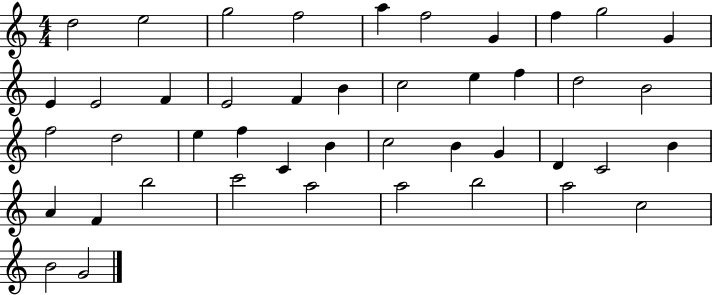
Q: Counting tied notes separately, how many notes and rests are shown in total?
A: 44